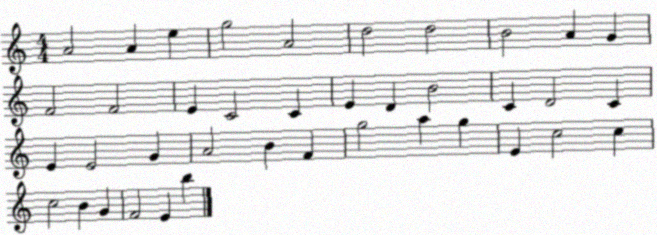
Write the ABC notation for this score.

X:1
T:
M:4/4
L:1/8
K:C
A4 A2 e2 | g4 A4 | d4 d4 | B4 A2 G2 |
F4 F4 | E2 C4 C2 | E2 D2 B4 | C2 D4 C2 |
E2 E4 G2 | A4 B2 F2 | g4 a2 g2 | E2 c4 c2 |
c4 B2 G2 | F4 E2 b2 |]